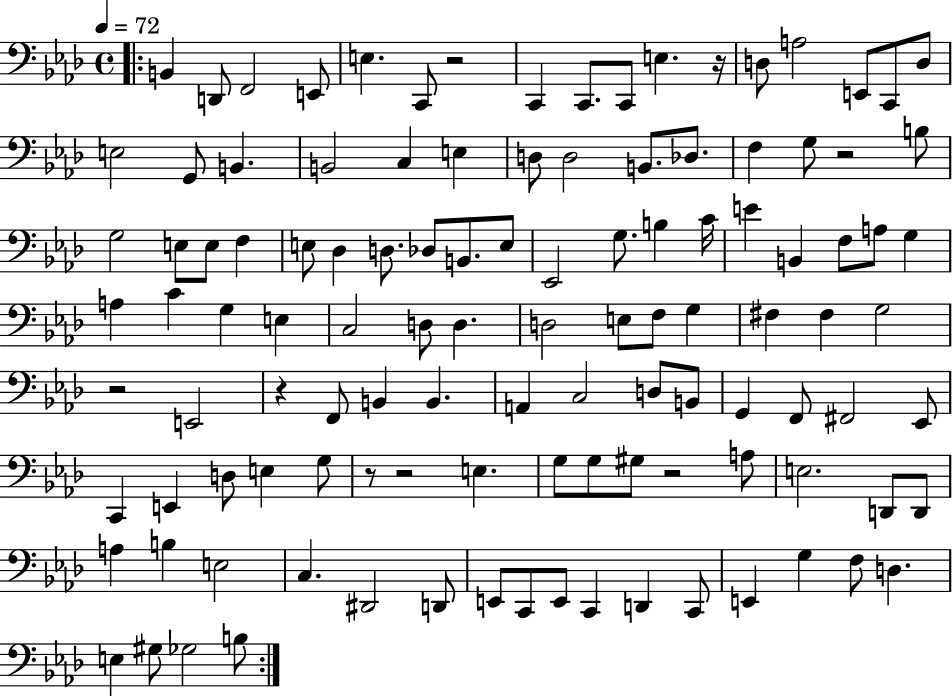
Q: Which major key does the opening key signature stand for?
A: Ab major